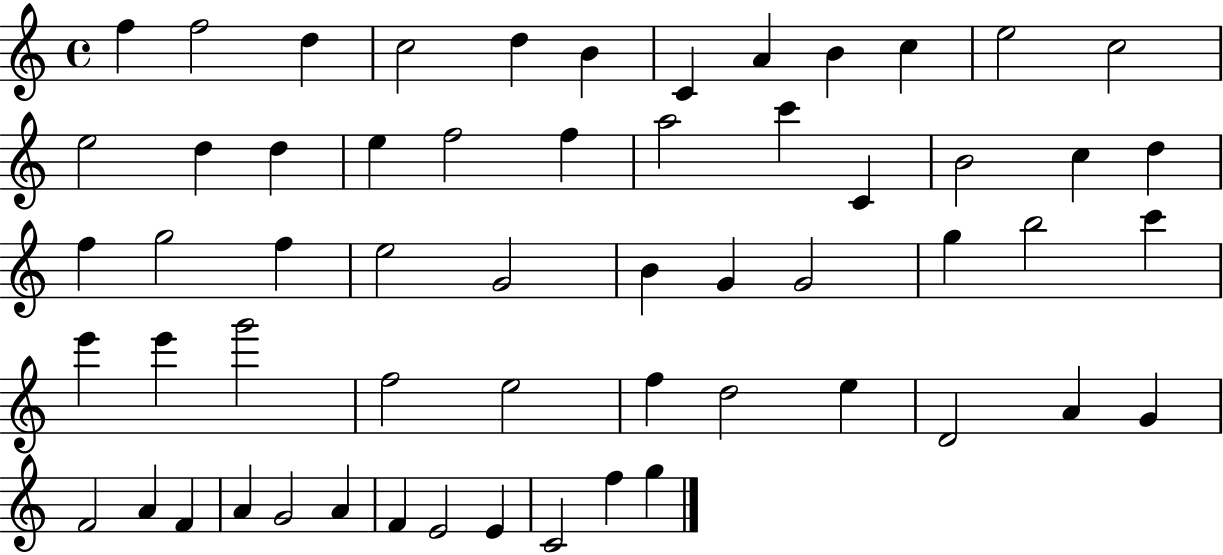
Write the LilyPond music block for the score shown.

{
  \clef treble
  \time 4/4
  \defaultTimeSignature
  \key c \major
  f''4 f''2 d''4 | c''2 d''4 b'4 | c'4 a'4 b'4 c''4 | e''2 c''2 | \break e''2 d''4 d''4 | e''4 f''2 f''4 | a''2 c'''4 c'4 | b'2 c''4 d''4 | \break f''4 g''2 f''4 | e''2 g'2 | b'4 g'4 g'2 | g''4 b''2 c'''4 | \break e'''4 e'''4 g'''2 | f''2 e''2 | f''4 d''2 e''4 | d'2 a'4 g'4 | \break f'2 a'4 f'4 | a'4 g'2 a'4 | f'4 e'2 e'4 | c'2 f''4 g''4 | \break \bar "|."
}